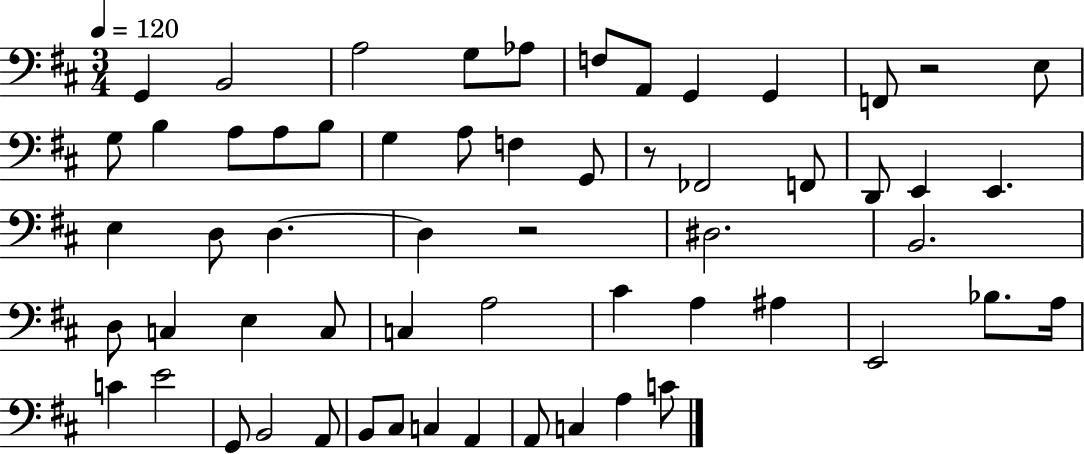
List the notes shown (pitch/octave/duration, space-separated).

G2/q B2/h A3/h G3/e Ab3/e F3/e A2/e G2/q G2/q F2/e R/h E3/e G3/e B3/q A3/e A3/e B3/e G3/q A3/e F3/q G2/e R/e Fb2/h F2/e D2/e E2/q E2/q. E3/q D3/e D3/q. D3/q R/h D#3/h. B2/h. D3/e C3/q E3/q C3/e C3/q A3/h C#4/q A3/q A#3/q E2/h Bb3/e. A3/s C4/q E4/h G2/e B2/h A2/e B2/e C#3/e C3/q A2/q A2/e C3/q A3/q C4/e